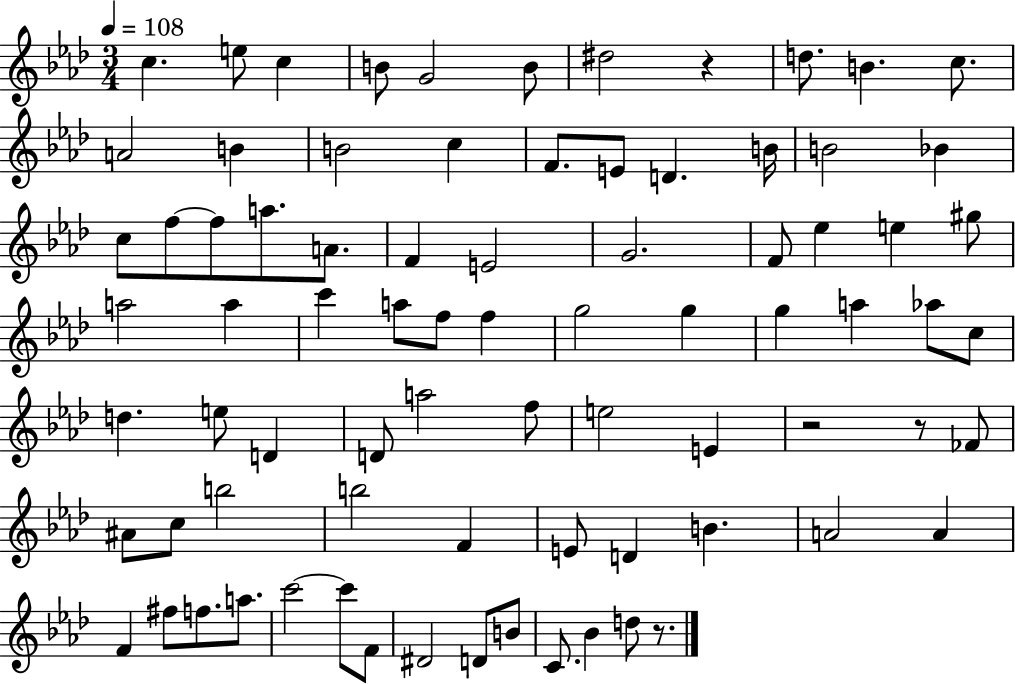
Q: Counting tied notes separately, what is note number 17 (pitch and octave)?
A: D4